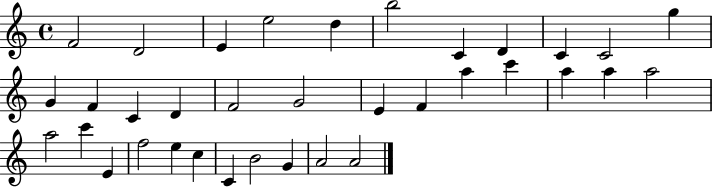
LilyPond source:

{
  \clef treble
  \time 4/4
  \defaultTimeSignature
  \key c \major
  f'2 d'2 | e'4 e''2 d''4 | b''2 c'4 d'4 | c'4 c'2 g''4 | \break g'4 f'4 c'4 d'4 | f'2 g'2 | e'4 f'4 a''4 c'''4 | a''4 a''4 a''2 | \break a''2 c'''4 e'4 | f''2 e''4 c''4 | c'4 b'2 g'4 | a'2 a'2 | \break \bar "|."
}